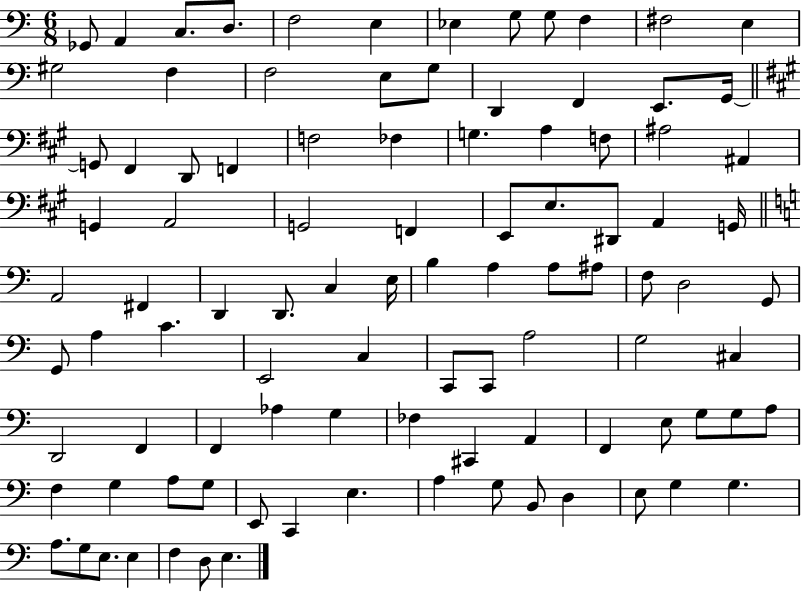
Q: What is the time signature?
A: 6/8